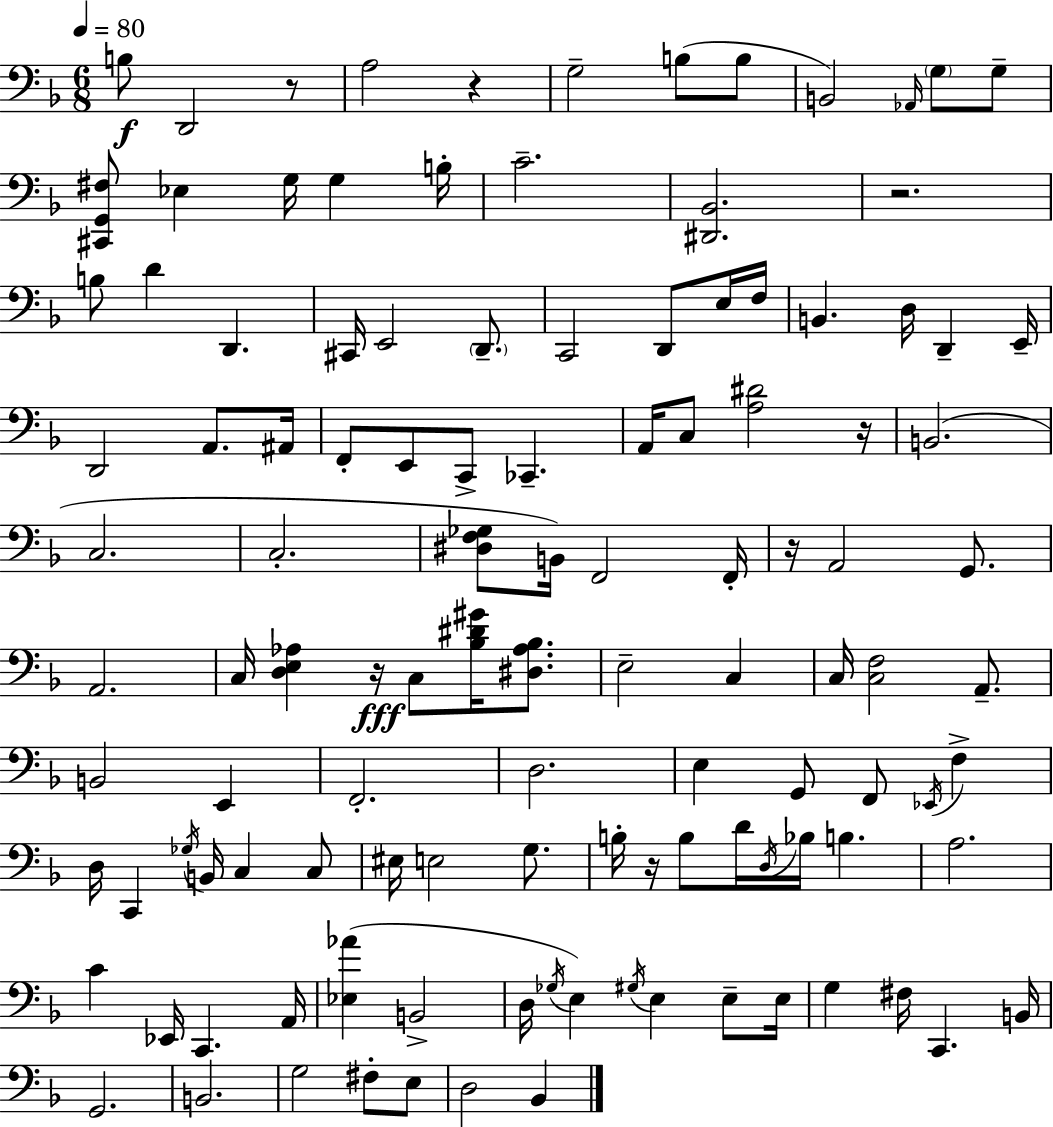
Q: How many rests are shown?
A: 7